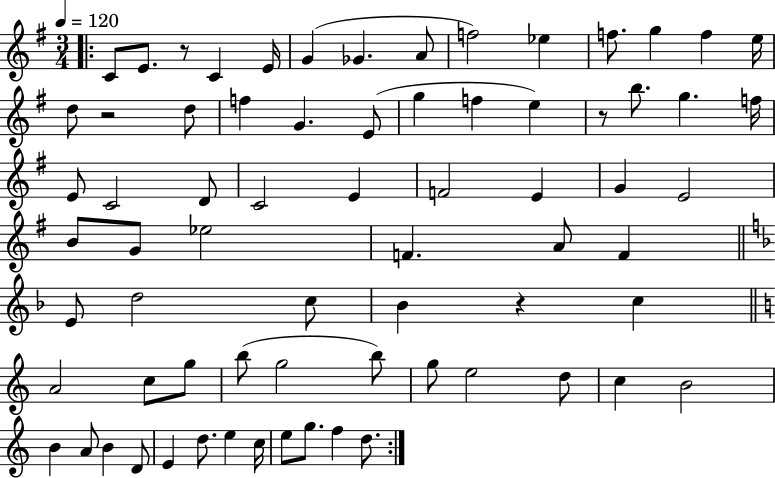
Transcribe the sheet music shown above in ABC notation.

X:1
T:
M:3/4
L:1/8
Q:1/4=120
K:G
|: C E3/2 z C2 E/2 | (G2 _G3 A | =f4) _e2 | =f3/2 g2 =f2 e/2 |
d z4 d | =f2 G3 (E | g2 =f2 e2) | z b3/2 g3 =f/2 |
E C4 D | C4 E2 | =F4 E2 | G2 E4 |
B G _e4 | =F3 A =F2 ||
K:Dm
E d4 c | B2 z2 c2 ||
K:C
A4 c g | (b g4 b) | g e4 d | c2 B4 |
B2 A B2 D | E2 d3/2 e2 c/2 | e g3/2 f2 d3/2 :|